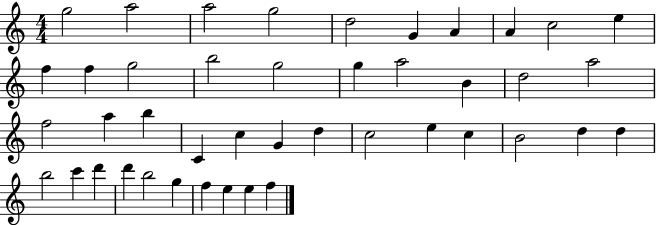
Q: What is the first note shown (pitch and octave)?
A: G5